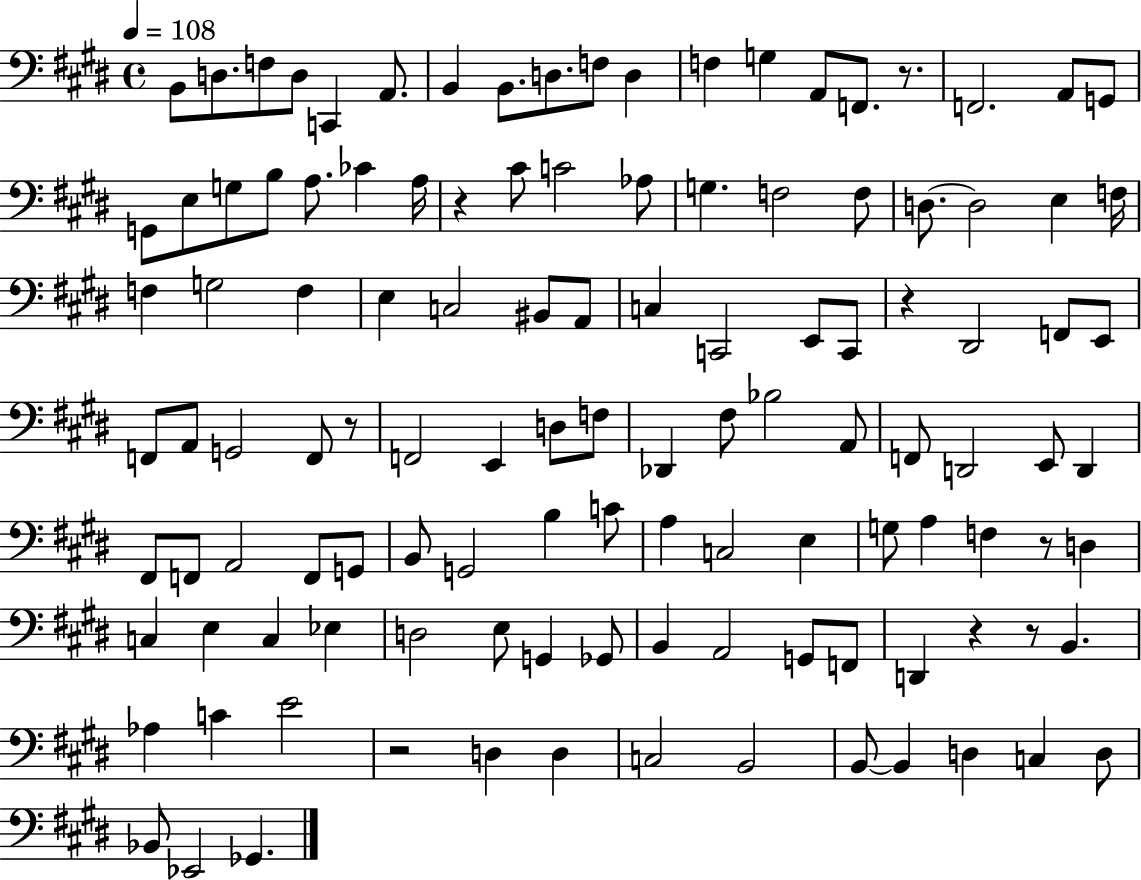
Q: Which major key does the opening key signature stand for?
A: E major